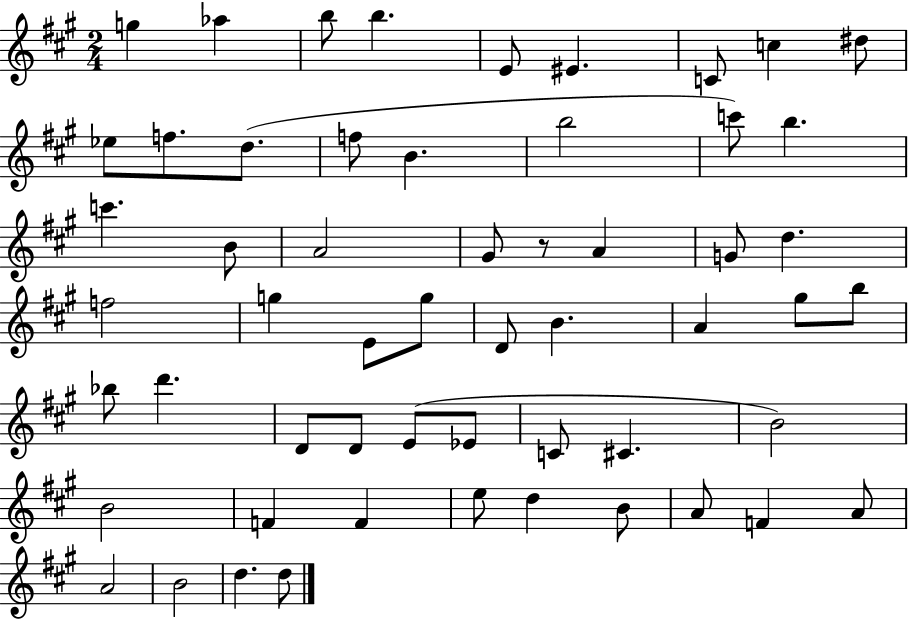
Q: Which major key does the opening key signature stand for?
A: A major